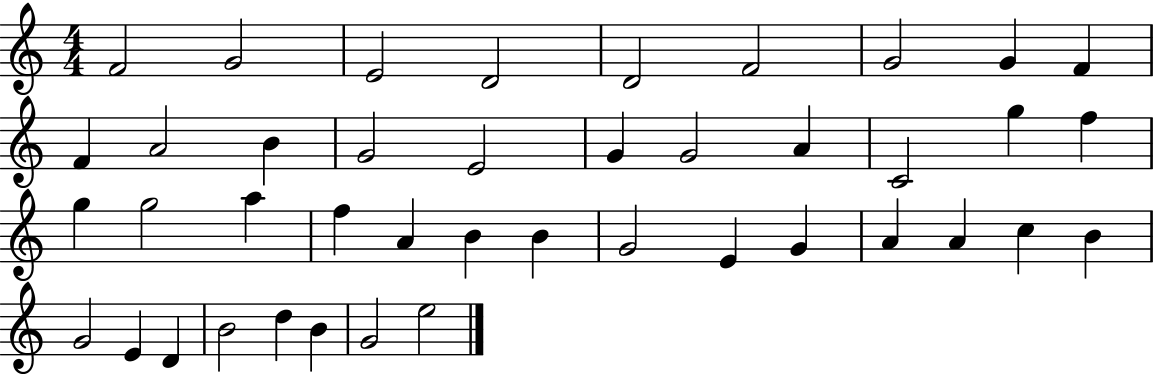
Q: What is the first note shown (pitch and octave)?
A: F4